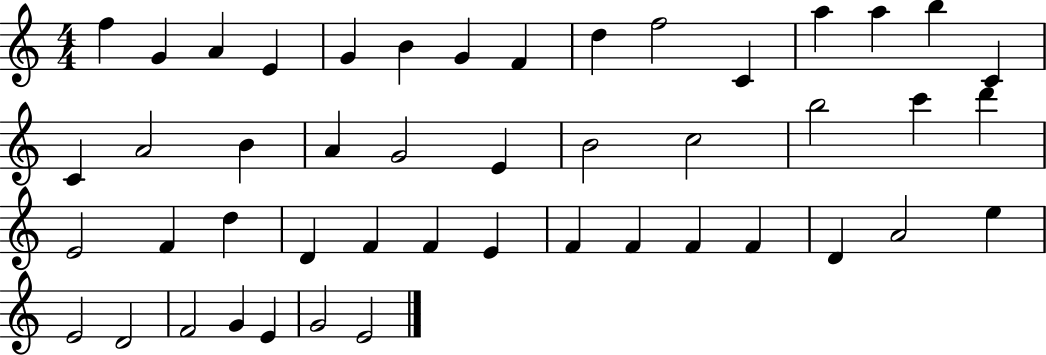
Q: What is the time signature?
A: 4/4